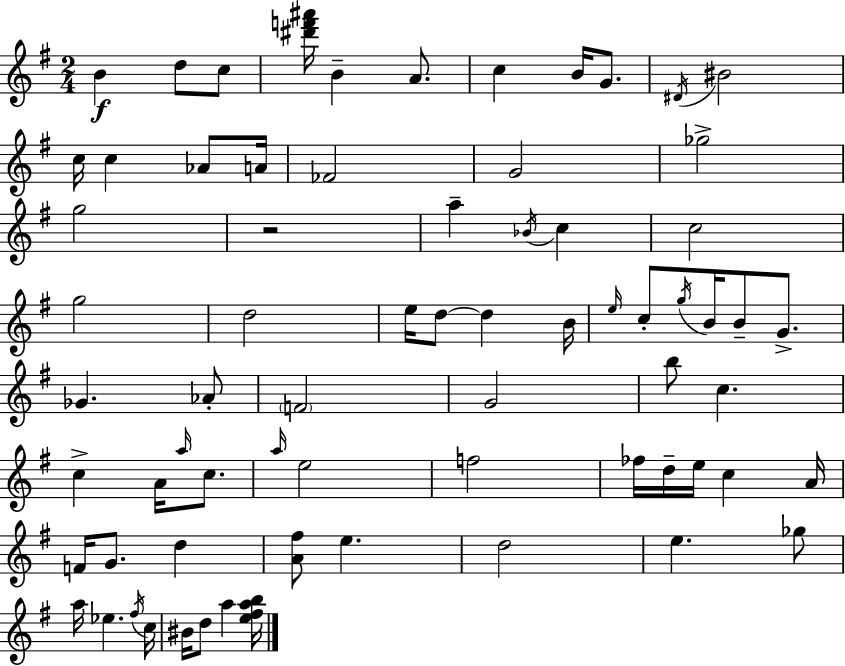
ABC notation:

X:1
T:
M:2/4
L:1/8
K:G
!f!B2 d c | [^d'=f'^a']/2 !tenuto!B2 =A3/2 | c2 B/2 G3/2 | {/^D/2} ^B4 |
c/2 c2 _A =A/2 | _F4 | G4 | !accent!_g4 |
g4 | z4 | !tenuto!a2 {/_B/2} c2 | c4 |
g4 | d4 | e/2 d- d2 B/2 | {e/2} .c {/g/2} B/2 !tenuto!B !accent!G3/2 |
_G3 ._A | =F4 | G4 | b c3 |
!accent!c2 A/2 {a/2} c3/2 | {a/2} e4 | =f4 | _f/2 !tenuto!d/2 e/2 c2 A/2 |
=F/2 G3/2 d2 | [Af] e3 | d4 | e3 _g |
a/2 _e3 {/f/2} c/2 | ^B/2 d a2 [efa=b]/2 |]